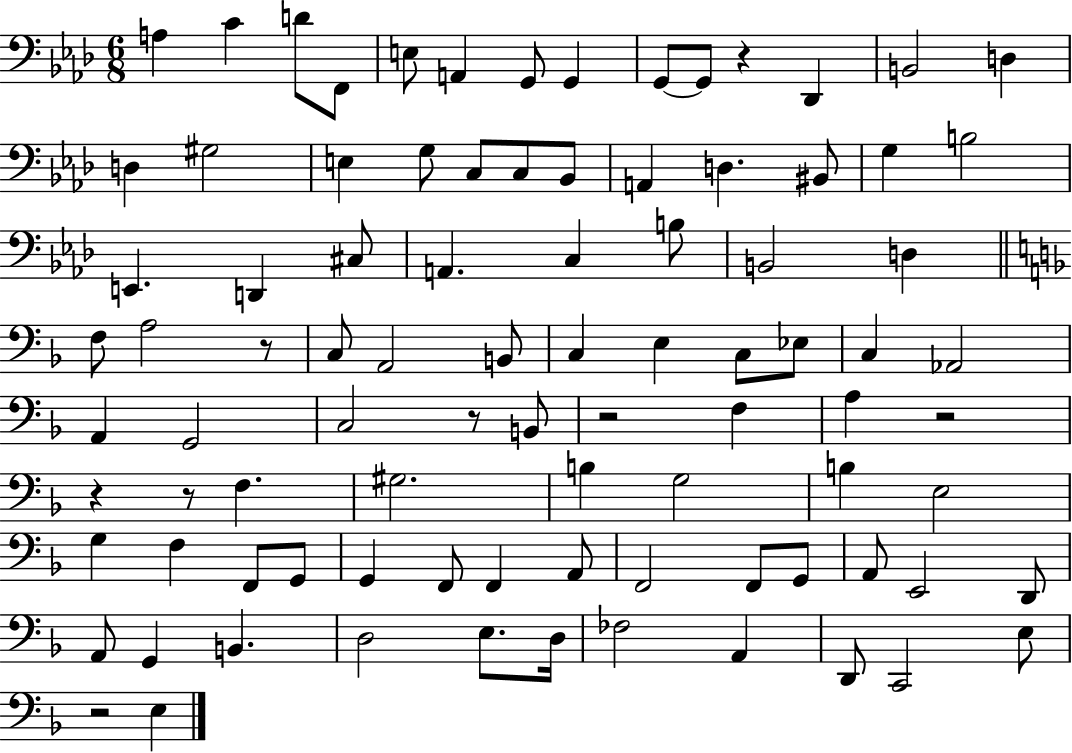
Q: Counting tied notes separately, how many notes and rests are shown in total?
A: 90